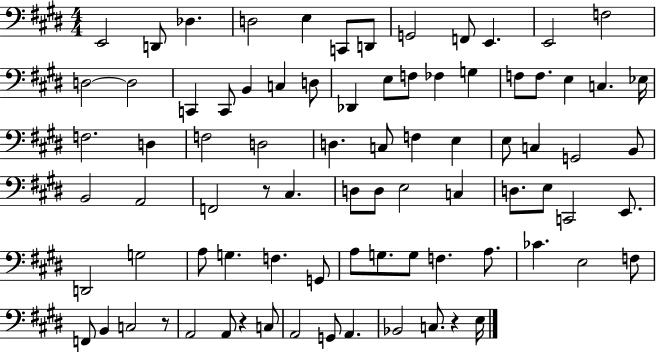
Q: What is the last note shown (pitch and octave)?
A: E3